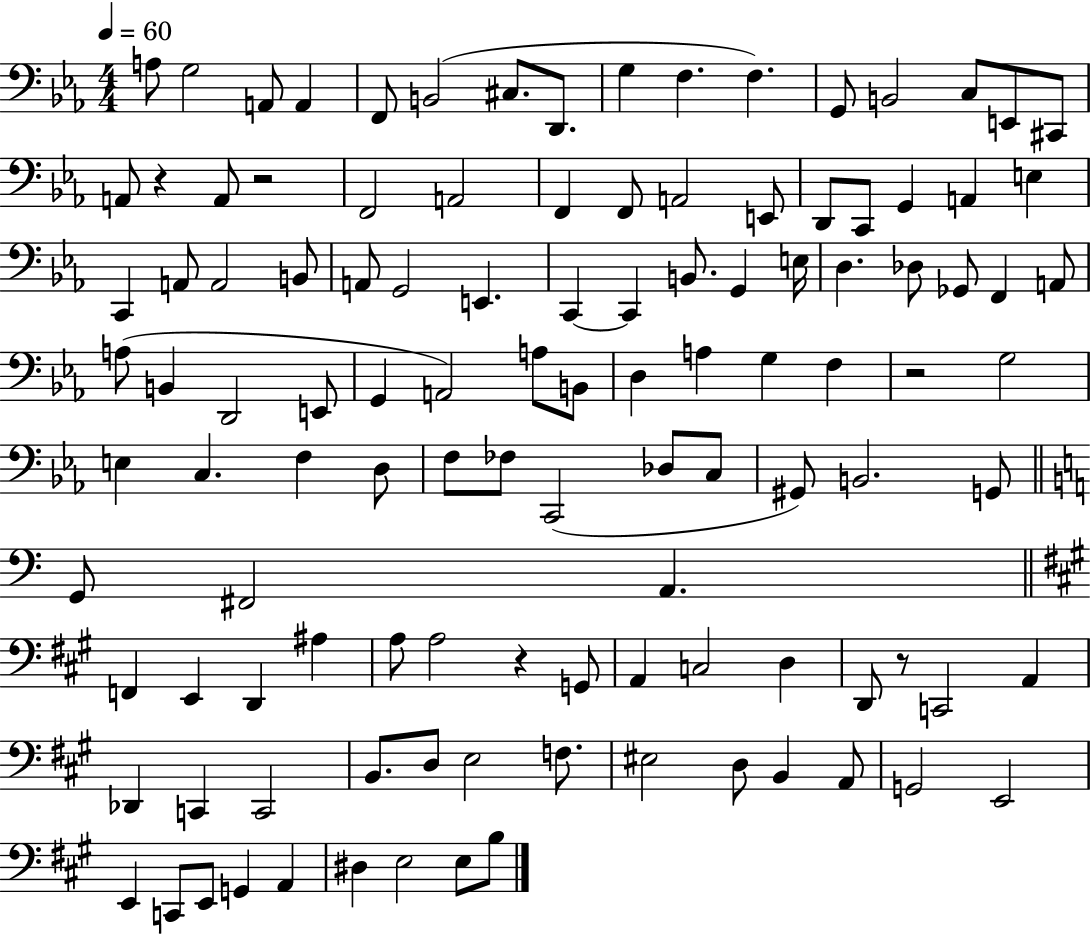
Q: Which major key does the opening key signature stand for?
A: Eb major